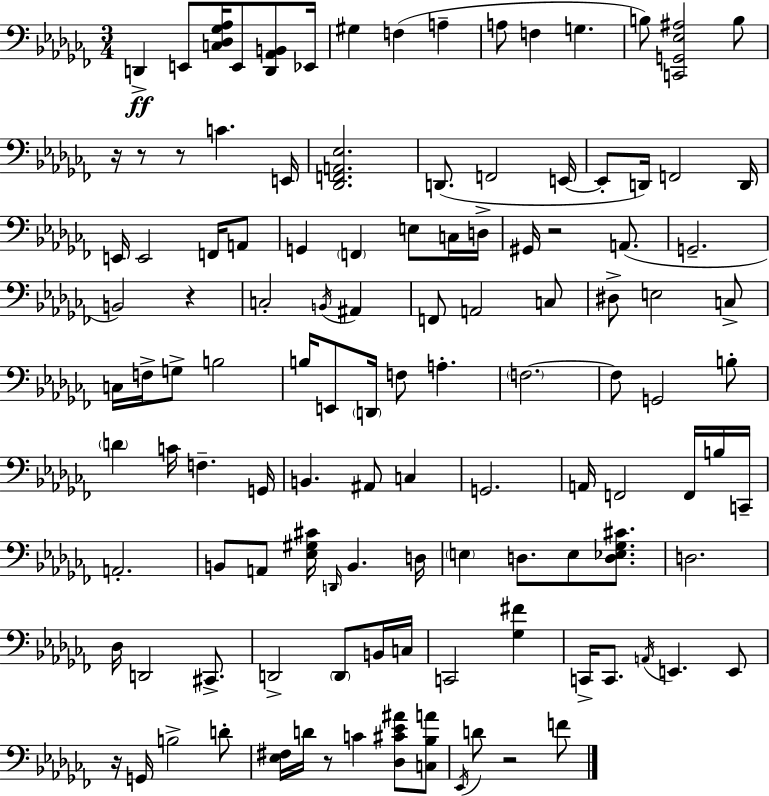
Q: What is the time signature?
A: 3/4